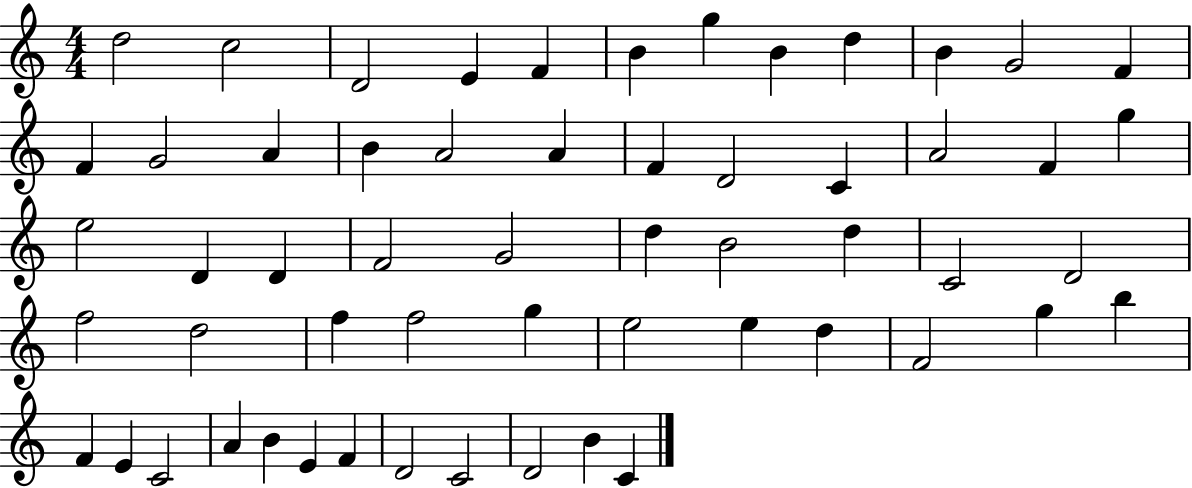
{
  \clef treble
  \numericTimeSignature
  \time 4/4
  \key c \major
  d''2 c''2 | d'2 e'4 f'4 | b'4 g''4 b'4 d''4 | b'4 g'2 f'4 | \break f'4 g'2 a'4 | b'4 a'2 a'4 | f'4 d'2 c'4 | a'2 f'4 g''4 | \break e''2 d'4 d'4 | f'2 g'2 | d''4 b'2 d''4 | c'2 d'2 | \break f''2 d''2 | f''4 f''2 g''4 | e''2 e''4 d''4 | f'2 g''4 b''4 | \break f'4 e'4 c'2 | a'4 b'4 e'4 f'4 | d'2 c'2 | d'2 b'4 c'4 | \break \bar "|."
}